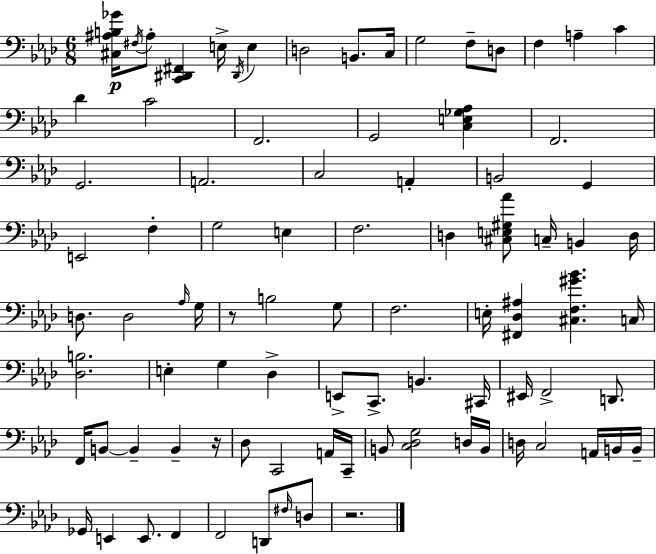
{
  \clef bass
  \numericTimeSignature
  \time 6/8
  \key aes \major
  <cis ais b ges'>16\p \acciaccatura { fis16 } ais8-. <c, dis, fis,>4 e16-> \acciaccatura { dis,16 } e4 | d2 b,8. c16 | g2 f8-- d8 | f4 a4-- c'4 | \break des'4 c'2 | f,2. | g,2 <c e ges aes>4 | f,2. | \break g,2. | a,2. | c2 a,4-. | b,2 g,4 | \break e,2 f4-. | g2 e4 | f2. | d4 <cis e gis aes'>8 c16-- b,4 d16 | \break d8. d2 \grace { aes16 } g16 | r8 b2 g8 | f2. | e16-. <fis, des ais>4 <cis f gis' bes'>4. c16 | \break <des b>2. | e4-. g4 des4-> | e,8-> c,8.-> b,4. cis,16 | eis,16 f,2-> d,8. | \break f,16 b,8~ b,4-- b,4-- r16 | des8 c,2 a,16 c,16-- | b,8 <c des g>2 d16 b,16 | d16 c2 a,16 b,16 b,16-- | \break ges,16 e,4 e,8. f,4 | f,2 d,8 \grace { fis16 } d8 | r2. | \bar "|."
}